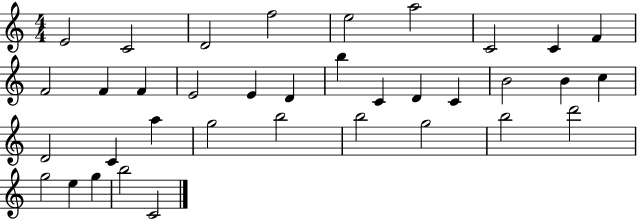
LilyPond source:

{
  \clef treble
  \numericTimeSignature
  \time 4/4
  \key c \major
  e'2 c'2 | d'2 f''2 | e''2 a''2 | c'2 c'4 f'4 | \break f'2 f'4 f'4 | e'2 e'4 d'4 | b''4 c'4 d'4 c'4 | b'2 b'4 c''4 | \break d'2 c'4 a''4 | g''2 b''2 | b''2 g''2 | b''2 d'''2 | \break g''2 e''4 g''4 | b''2 c'2 | \bar "|."
}